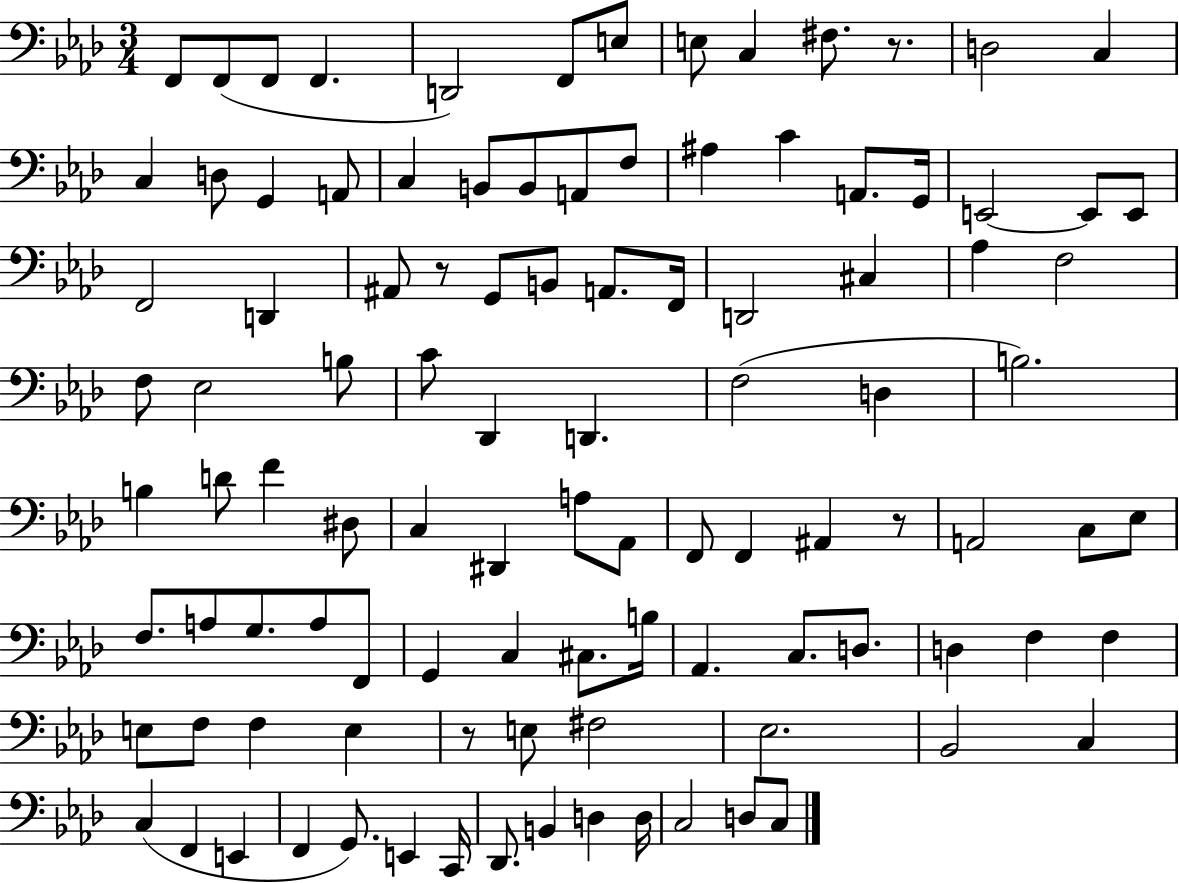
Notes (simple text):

F2/e F2/e F2/e F2/q. D2/h F2/e E3/e E3/e C3/q F#3/e. R/e. D3/h C3/q C3/q D3/e G2/q A2/e C3/q B2/e B2/e A2/e F3/e A#3/q C4/q A2/e. G2/s E2/h E2/e E2/e F2/h D2/q A#2/e R/e G2/e B2/e A2/e. F2/s D2/h C#3/q Ab3/q F3/h F3/e Eb3/h B3/e C4/e Db2/q D2/q. F3/h D3/q B3/h. B3/q D4/e F4/q D#3/e C3/q D#2/q A3/e Ab2/e F2/e F2/q A#2/q R/e A2/h C3/e Eb3/e F3/e. A3/e G3/e. A3/e F2/e G2/q C3/q C#3/e. B3/s Ab2/q. C3/e. D3/e. D3/q F3/q F3/q E3/e F3/e F3/q E3/q R/e E3/e F#3/h Eb3/h. Bb2/h C3/q C3/q F2/q E2/q F2/q G2/e. E2/q C2/s Db2/e. B2/q D3/q D3/s C3/h D3/e C3/e